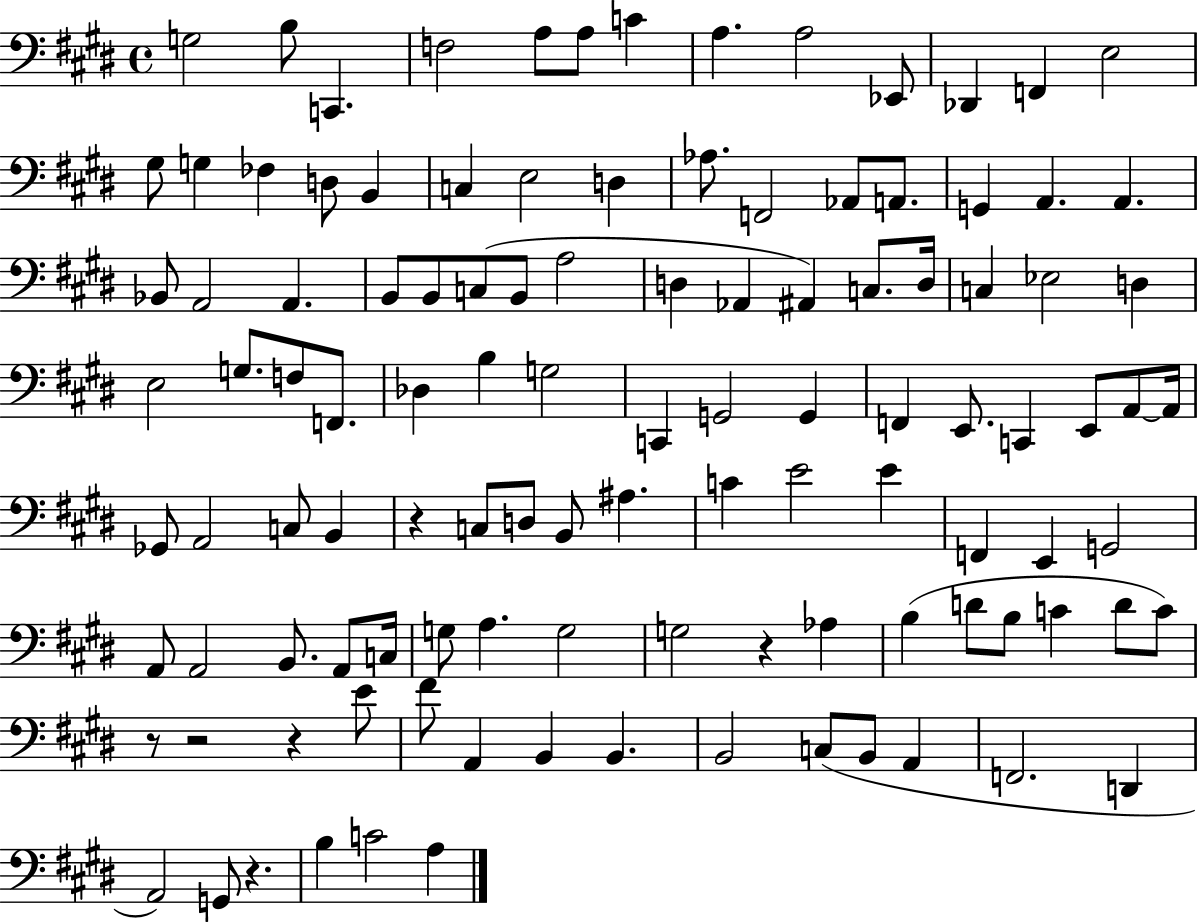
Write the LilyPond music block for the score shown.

{
  \clef bass
  \time 4/4
  \defaultTimeSignature
  \key e \major
  g2 b8 c,4. | f2 a8 a8 c'4 | a4. a2 ees,8 | des,4 f,4 e2 | \break gis8 g4 fes4 d8 b,4 | c4 e2 d4 | aes8. f,2 aes,8 a,8. | g,4 a,4. a,4. | \break bes,8 a,2 a,4. | b,8 b,8 c8( b,8 a2 | d4 aes,4 ais,4) c8. d16 | c4 ees2 d4 | \break e2 g8. f8 f,8. | des4 b4 g2 | c,4 g,2 g,4 | f,4 e,8. c,4 e,8 a,8~ a,16 | \break ges,8 a,2 c8 b,4 | r4 c8 d8 b,8 ais4. | c'4 e'2 e'4 | f,4 e,4 g,2 | \break a,8 a,2 b,8. a,8 c16 | g8 a4. g2 | g2 r4 aes4 | b4( d'8 b8 c'4 d'8 c'8) | \break r8 r2 r4 e'8 | fis'8 a,4 b,4 b,4. | b,2 c8( b,8 a,4 | f,2. d,4 | \break a,2) g,8 r4. | b4 c'2 a4 | \bar "|."
}